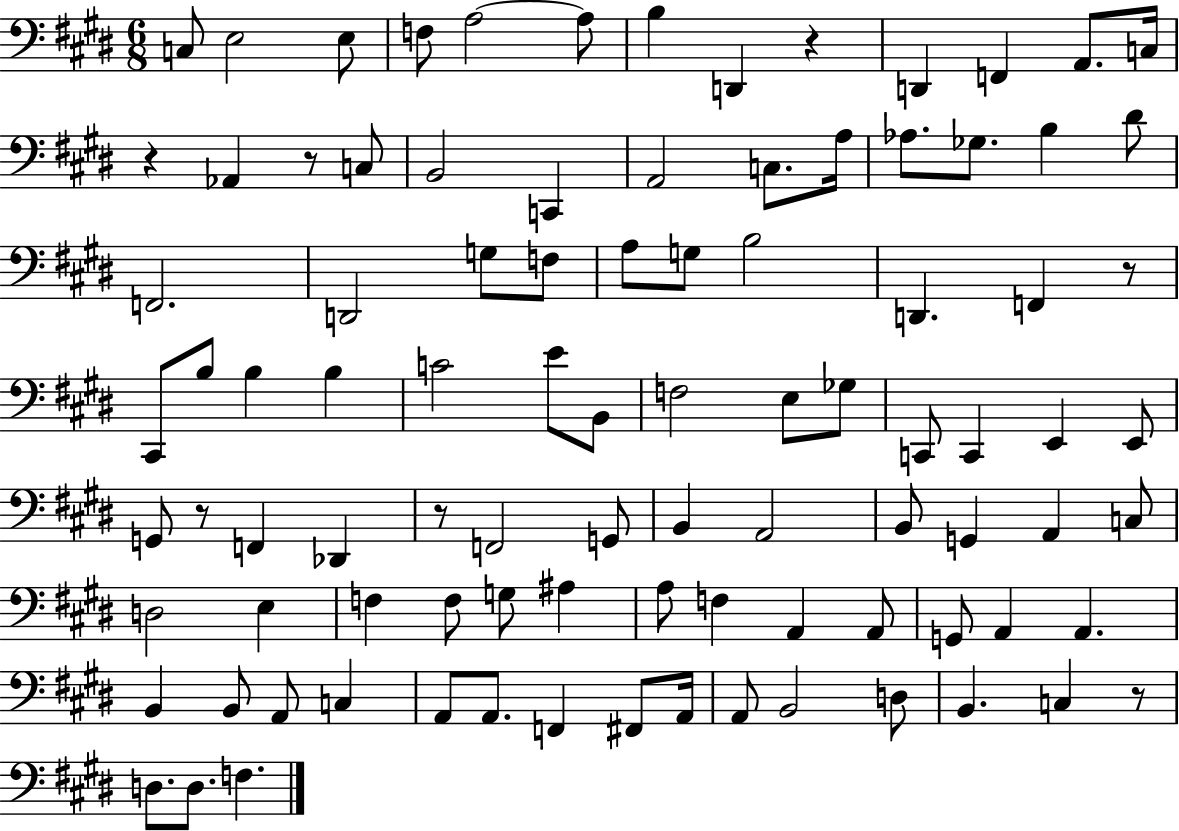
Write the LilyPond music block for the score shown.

{
  \clef bass
  \numericTimeSignature
  \time 6/8
  \key e \major
  c8 e2 e8 | f8 a2~ a8 | b4 d,4 r4 | d,4 f,4 a,8. c16 | \break r4 aes,4 r8 c8 | b,2 c,4 | a,2 c8. a16 | aes8. ges8. b4 dis'8 | \break f,2. | d,2 g8 f8 | a8 g8 b2 | d,4. f,4 r8 | \break cis,8 b8 b4 b4 | c'2 e'8 b,8 | f2 e8 ges8 | c,8 c,4 e,4 e,8 | \break g,8 r8 f,4 des,4 | r8 f,2 g,8 | b,4 a,2 | b,8 g,4 a,4 c8 | \break d2 e4 | f4 f8 g8 ais4 | a8 f4 a,4 a,8 | g,8 a,4 a,4. | \break b,4 b,8 a,8 c4 | a,8 a,8. f,4 fis,8 a,16 | a,8 b,2 d8 | b,4. c4 r8 | \break d8. d8. f4. | \bar "|."
}